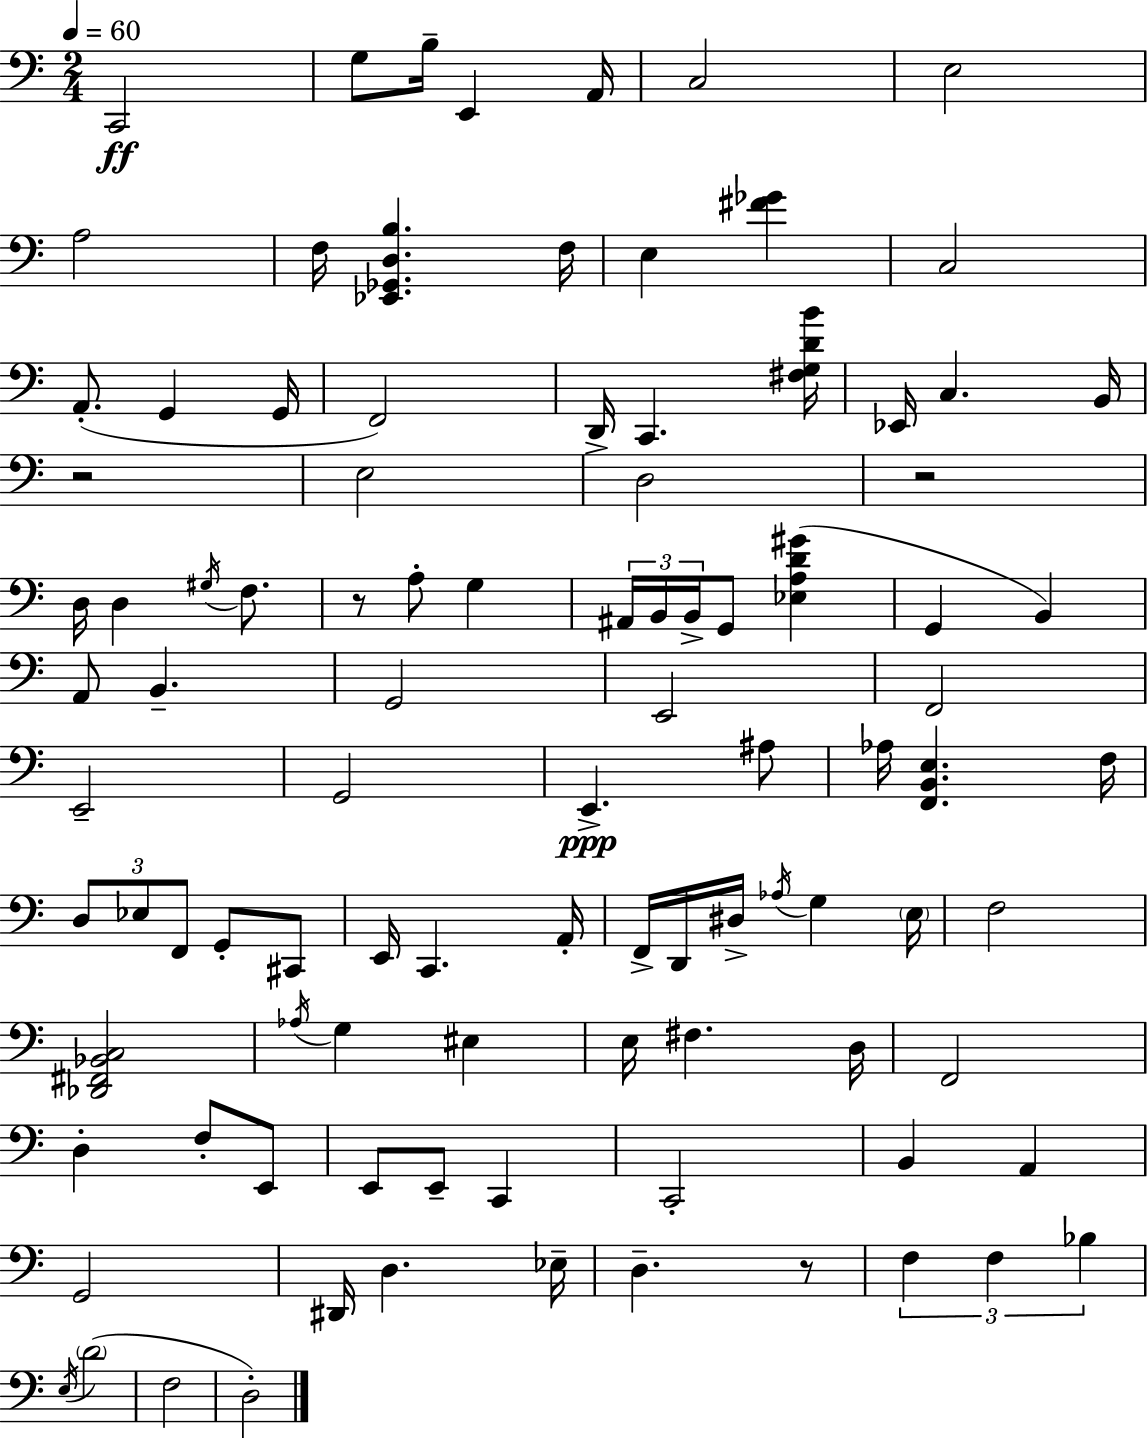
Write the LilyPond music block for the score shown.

{
  \clef bass
  \numericTimeSignature
  \time 2/4
  \key c \major
  \tempo 4 = 60
  c,2\ff | g8 b16-- e,4 a,16 | c2 | e2 | \break a2 | f16 <ees, ges, d b>4. f16 | e4 <fis' ges'>4 | c2 | \break a,8.-.( g,4 g,16 | f,2) | d,16-> c,4. <fis g d' b'>16 | ees,16 c4. b,16 | \break r2 | e2 | d2 | r2 | \break d16 d4 \acciaccatura { gis16 } f8. | r8 a8-. g4 | \tuplet 3/2 { ais,16 b,16 b,16-> } g,8 <ees a d' gis'>4( | g,4 b,4) | \break a,8 b,4.-- | g,2 | e,2 | f,2 | \break e,2-- | g,2 | e,4.->\ppp ais8 | aes16 <f, b, e>4. f16 | \break \tuplet 3/2 { d8 ees8 f,8 } g,8-. cis,8 | e,16 c,4. a,16-. | f,16-> d,16 dis16-> \acciaccatura { aes16 } g4 \parenthesize e16 | f2 | \break <des, fis, bes, c>2 | \acciaccatura { aes16 } g4 eis4 | e16 fis4. d16 | f,2 | \break d4-. f8-. e,8 | e,8 e,8-- c,4 | c,2-. | b,4 a,4 | \break g,2 | dis,16 d4. ees16-- | d4.-- r8 | \tuplet 3/2 { f4 f4 bes4 } | \break \acciaccatura { e16 }( \parenthesize d'2 | f2 | d2-.) | \bar "|."
}